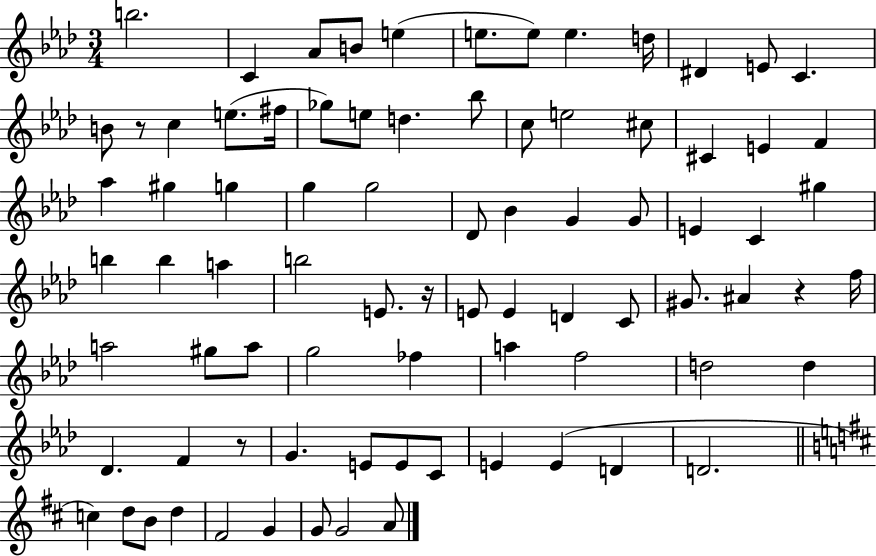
X:1
T:
M:3/4
L:1/8
K:Ab
=b6 | C2 A =B (=e2 | =e3/2 =e) =e3 =d/2 | ^D2 =E C3 |
=B z c2 (=e3/2 ^f/2 | _g) =e =d3 b | c =e4 ^c | ^C2 =E2 F2 |
a2 ^g2 =g2 | g2 g4 | D B2 G2 G | =E2 C2 ^g2 |
=b2 =b2 =a2 | =b4 =E3/2 z/2 | =E =E2 =D2 C | ^G3/2 ^A2 z2 f/2 |
=a4 ^g =a | g4 _f2 | =a2 f4 | =d4 =d2 |
D3 F2 z | G3 =E =E C | =E2 (=E2 =D2 | =D6 ||
K:D
=c2) d B d2 | F4 G2 | G G4 A |]